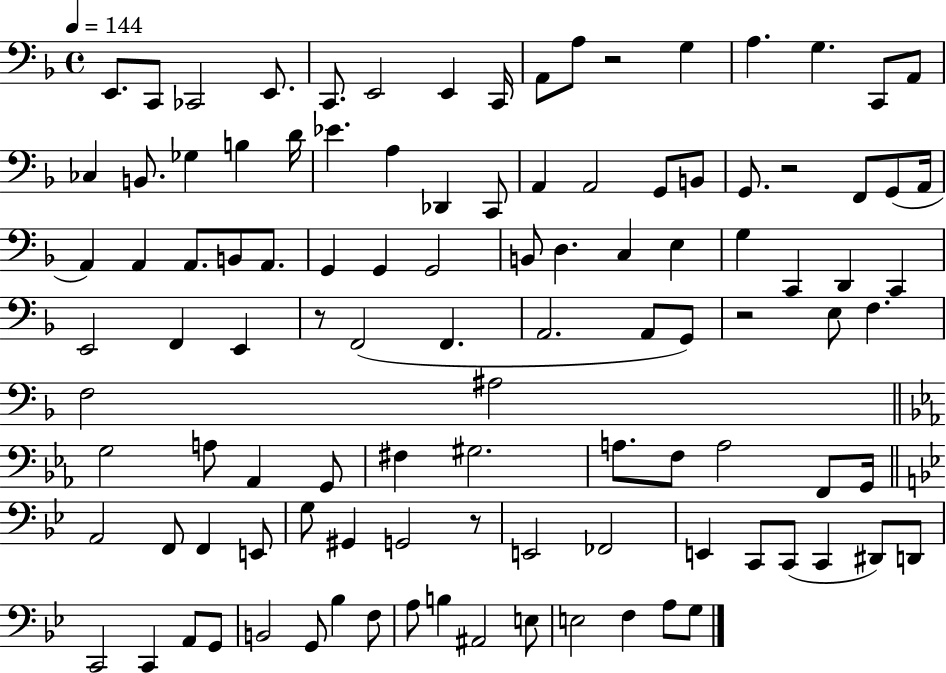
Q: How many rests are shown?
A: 5